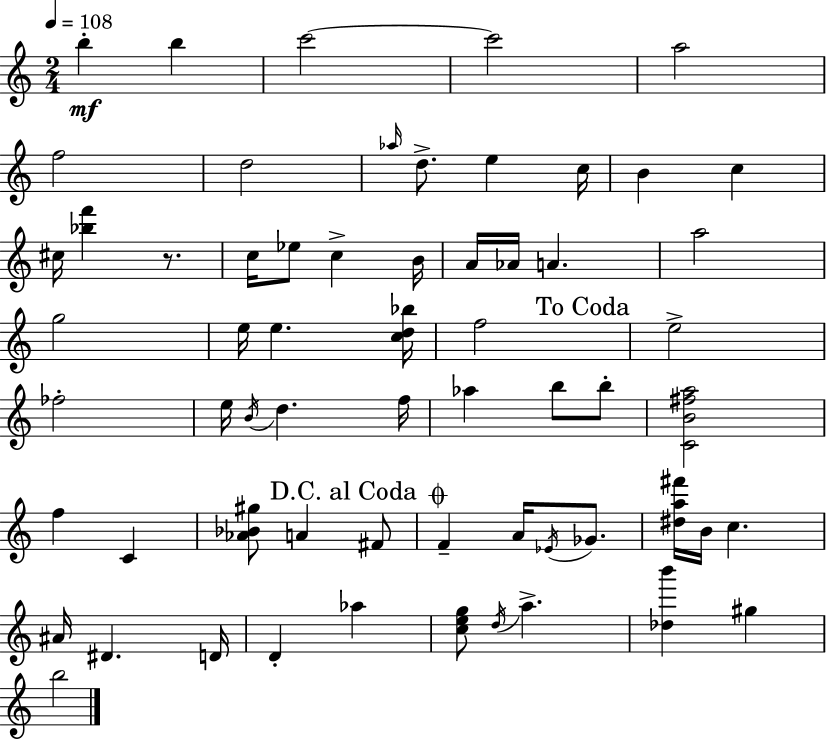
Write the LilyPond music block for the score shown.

{
  \clef treble
  \numericTimeSignature
  \time 2/4
  \key a \minor
  \tempo 4 = 108
  b''4-.\mf b''4 | c'''2~ | c'''2 | a''2 | \break f''2 | d''2 | \grace { aes''16 } d''8.-> e''4 c''16 | b'4 c''4 | \break cis''16 <bes'' f'''>4 r8. | c''16 ees''8 c''4-> b'16 | a'16 aes'16 a'4. | a''2 | \break g''2 | e''16 e''4. <c'' d'' bes''>16 | f''2 | \once \override Score.RehearsalMark.break-visibility = #begin-of-line-invisible \once \override Score.RehearsalMark.self-alignment-X = #RIGHT \mark "To Coda" e''2-> | \break fes''2-. | e''16 \acciaccatura { b'16 } d''4. f''16 | aes''4 b''8 b''8-. | <c' b' fis'' a''>2 | \break f''4 c'4 | <aes' bes' gis''>8 a'4 fis'8 | \once \override Score.RehearsalMark.break-visibility = #begin-of-line-invisible \once \override Score.RehearsalMark.self-alignment-X = #RIGHT \mark "D.C. al Coda" <>^\markup { \musicglyph "scripts.coda" } f'4-- a'16 \acciaccatura { ees'16 } ges'8. | <dis'' a'' fis'''>16 b'16 c''4. | \break ais'16 dis'4. d'16 | d'4-. aes''4 | <c'' e'' g''>8 \acciaccatura { d''16 } a''4.-> | <des'' b'''>4 gis''4 | \break b''2 | \bar "|."
}